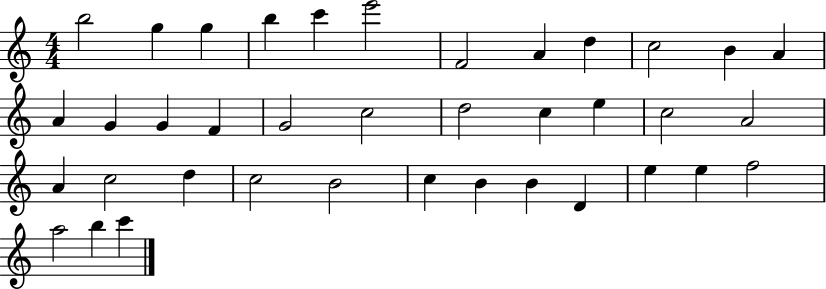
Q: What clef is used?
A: treble